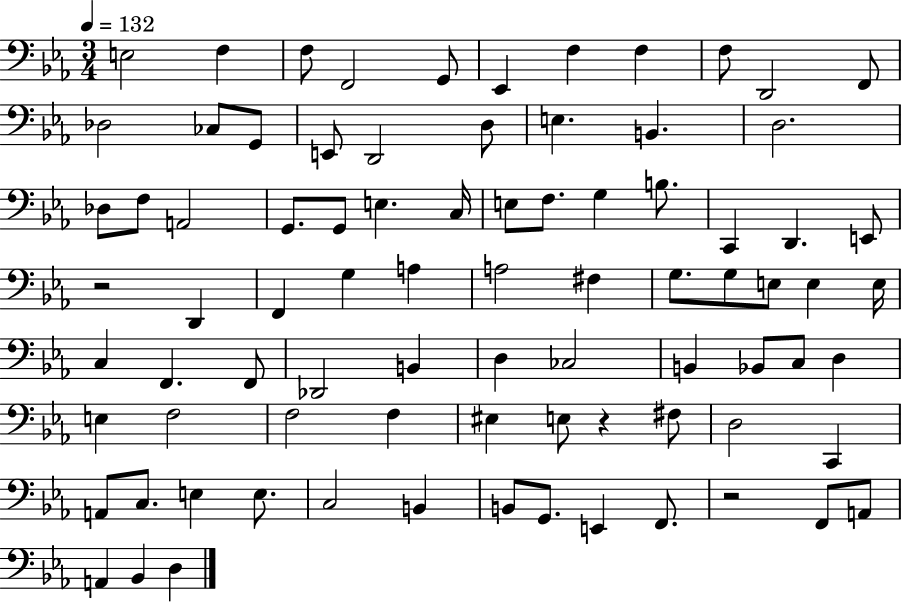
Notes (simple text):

E3/h F3/q F3/e F2/h G2/e Eb2/q F3/q F3/q F3/e D2/h F2/e Db3/h Cb3/e G2/e E2/e D2/h D3/e E3/q. B2/q. D3/h. Db3/e F3/e A2/h G2/e. G2/e E3/q. C3/s E3/e F3/e. G3/q B3/e. C2/q D2/q. E2/e R/h D2/q F2/q G3/q A3/q A3/h F#3/q G3/e. G3/e E3/e E3/q E3/s C3/q F2/q. F2/e Db2/h B2/q D3/q Cb3/h B2/q Bb2/e C3/e D3/q E3/q F3/h F3/h F3/q E#3/q E3/e R/q F#3/e D3/h C2/q A2/e C3/e. E3/q E3/e. C3/h B2/q B2/e G2/e. E2/q F2/e. R/h F2/e A2/e A2/q Bb2/q D3/q